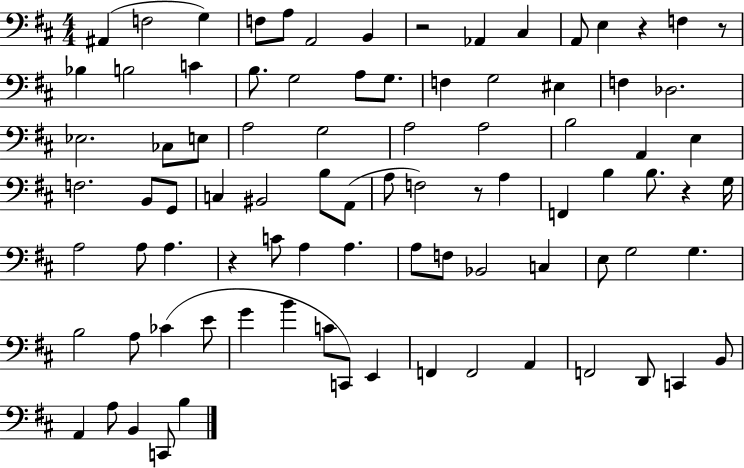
{
  \clef bass
  \numericTimeSignature
  \time 4/4
  \key d \major
  ais,4( f2 g4) | f8 a8 a,2 b,4 | r2 aes,4 cis4 | a,8 e4 r4 f4 r8 | \break bes4 b2 c'4 | b8. g2 a8 g8. | f4 g2 eis4 | f4 des2. | \break ees2. ces8 e8 | a2 g2 | a2 a2 | b2 a,4 e4 | \break f2. b,8 g,8 | c4 bis,2 b8 a,8( | a8 f2) r8 a4 | f,4 b4 b8. r4 g16 | \break a2 a8 a4. | r4 c'8 a4 a4. | a8 f8 bes,2 c4 | e8 g2 g4. | \break b2 a8 ces'4( e'8 | g'4 b'4 c'8 c,8) e,4 | f,4 f,2 a,4 | f,2 d,8 c,4 b,8 | \break a,4 a8 b,4 c,8 b4 | \bar "|."
}